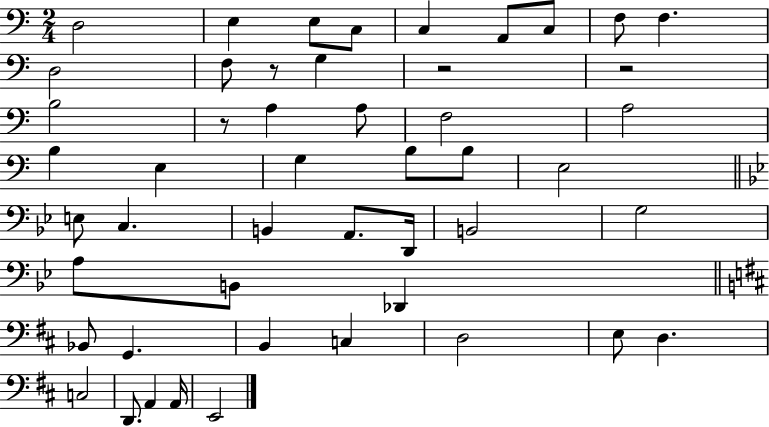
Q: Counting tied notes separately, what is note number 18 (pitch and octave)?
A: B3